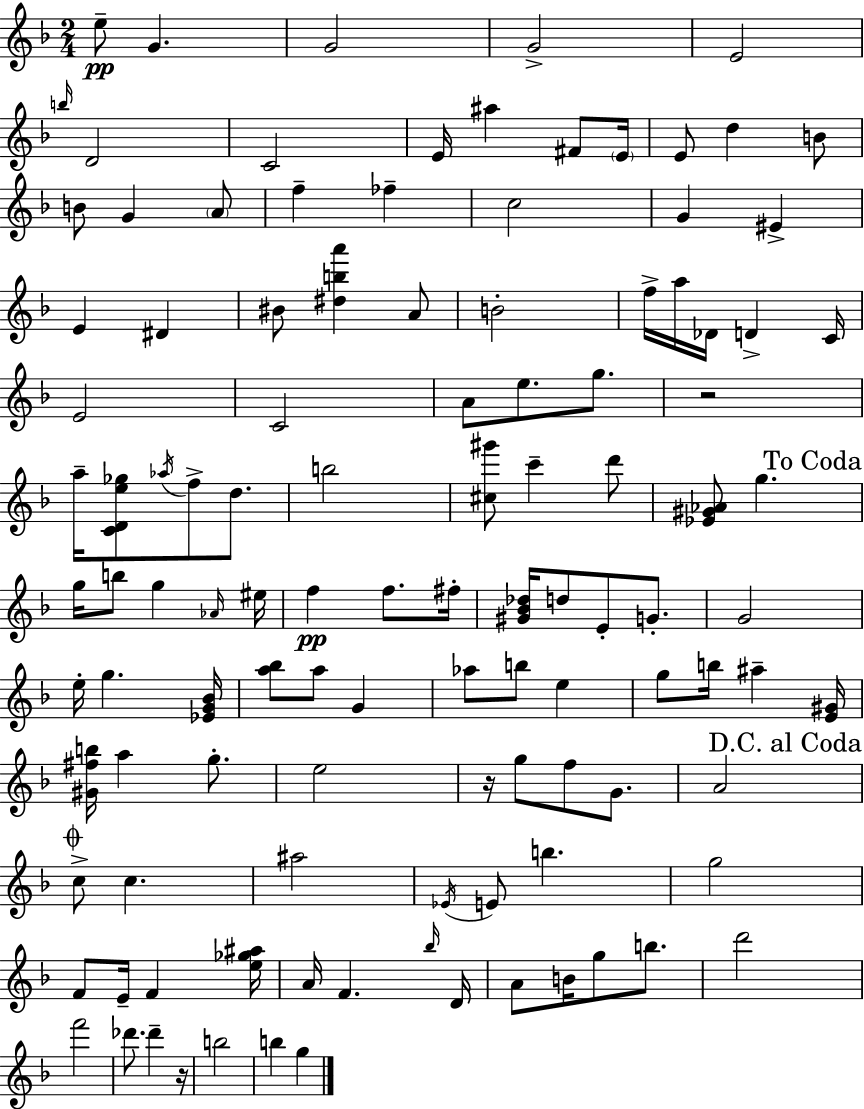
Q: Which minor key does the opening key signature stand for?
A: D minor